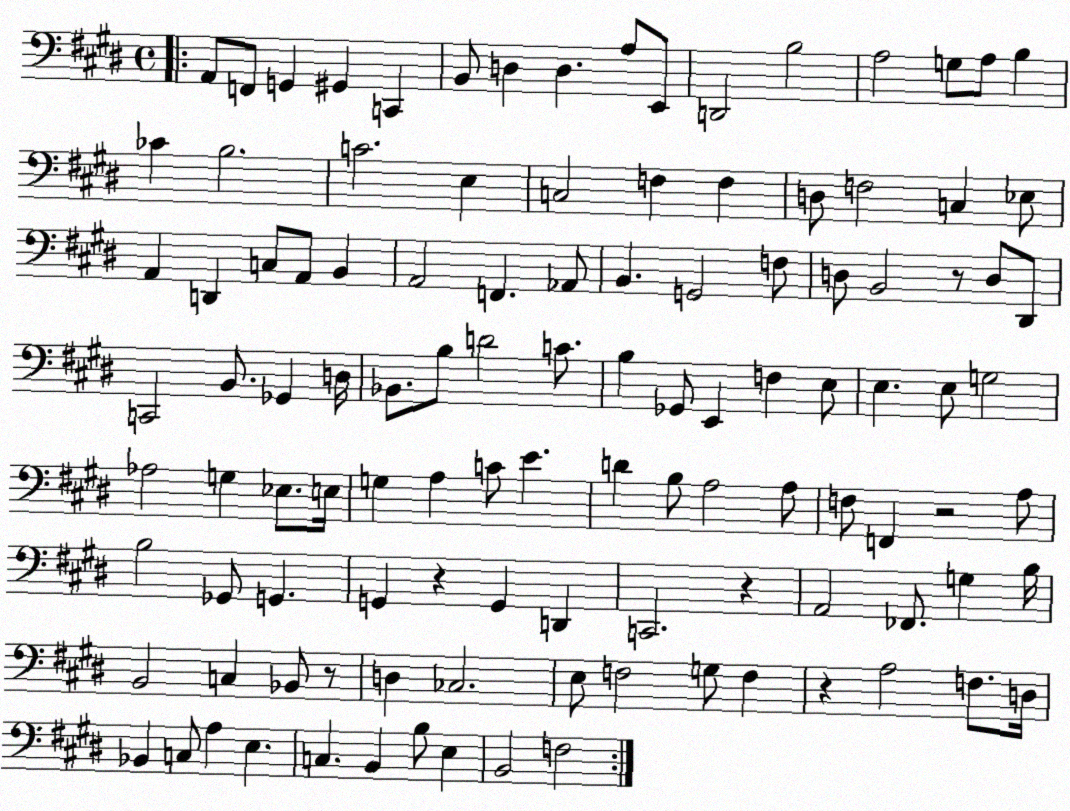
X:1
T:
M:C
L:1/8
K:E clef=bass
|: A,, =F,, =G,,2 ^G,,2 =C,,2 | B,, =D,2 =D,3 A, E,, | =D,,4 B,4 | A,4 =G, A, B,2 |
_C2 B,6 | =C6 E,2 | =C,4 =F,2 =F,2 | =D, =F,4 =C,2 _E, |
A,,2 =D,,2 =C, A,, B,,2 | A,,4 =F,,3 _A,, | B,,3 =G,,4 =F, | =D, B,,4 z =D, ^D,, |
=C,,4 B,,3/2 _G,,2 =D,/2 | _B,,3/2 =B, =D4 =C3/2 | B,2 _G,, E,,2 =F,2 E, | E,3 E, =G,4 |
_A,4 =G,2 _E,3/2 =E,/2 | =G,2 A,2 =C E3 | =D2 B, A,4 A, | =F, =F,,2 z4 A, |
B,4 _G,, =G,,3 | =G,,2 z2 =G,,2 =D,,2 | =C,,6 z2 | A,,4 _F,,3/2 =G,2 B,/2 |
B,,4 =C,2 _B,, z | =D,2 _C,6 | E, =F,4 =G, =F,2 | z2 A,4 =F,3/2 =D,/2 |
_B,,2 =C, A,2 E,3 | =C,3 B,,2 B, E,2 | B,,4 =F,4 :|